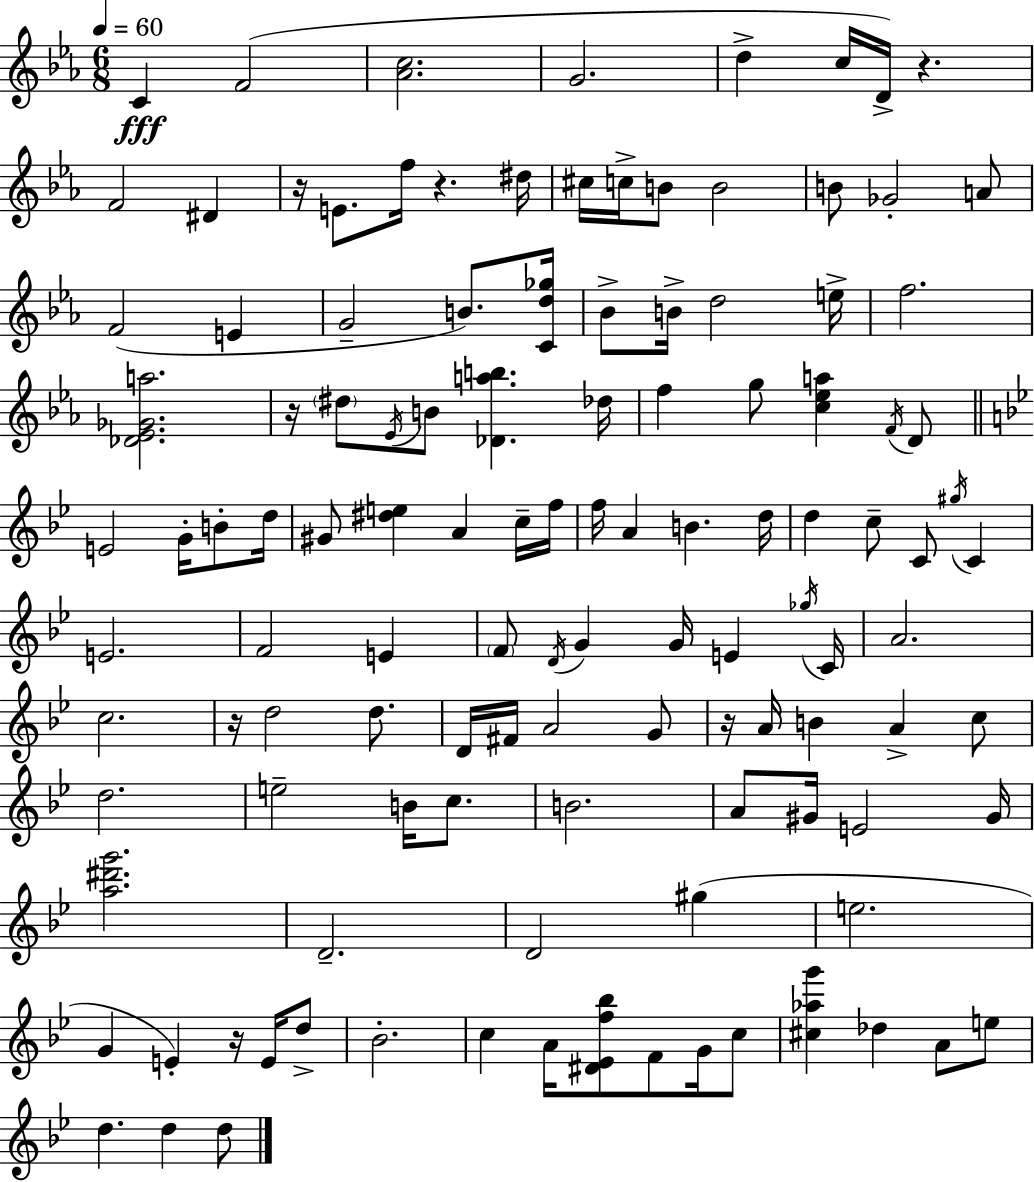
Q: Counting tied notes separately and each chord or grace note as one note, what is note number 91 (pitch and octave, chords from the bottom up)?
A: D4